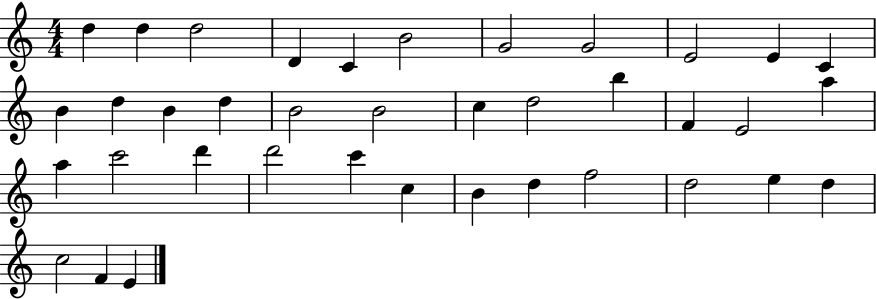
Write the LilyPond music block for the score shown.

{
  \clef treble
  \numericTimeSignature
  \time 4/4
  \key c \major
  d''4 d''4 d''2 | d'4 c'4 b'2 | g'2 g'2 | e'2 e'4 c'4 | \break b'4 d''4 b'4 d''4 | b'2 b'2 | c''4 d''2 b''4 | f'4 e'2 a''4 | \break a''4 c'''2 d'''4 | d'''2 c'''4 c''4 | b'4 d''4 f''2 | d''2 e''4 d''4 | \break c''2 f'4 e'4 | \bar "|."
}